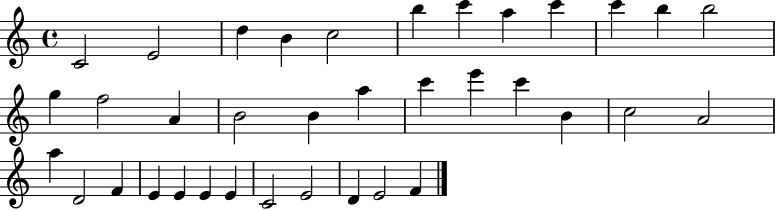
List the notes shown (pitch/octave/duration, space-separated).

C4/h E4/h D5/q B4/q C5/h B5/q C6/q A5/q C6/q C6/q B5/q B5/h G5/q F5/h A4/q B4/h B4/q A5/q C6/q E6/q C6/q B4/q C5/h A4/h A5/q D4/h F4/q E4/q E4/q E4/q E4/q C4/h E4/h D4/q E4/h F4/q